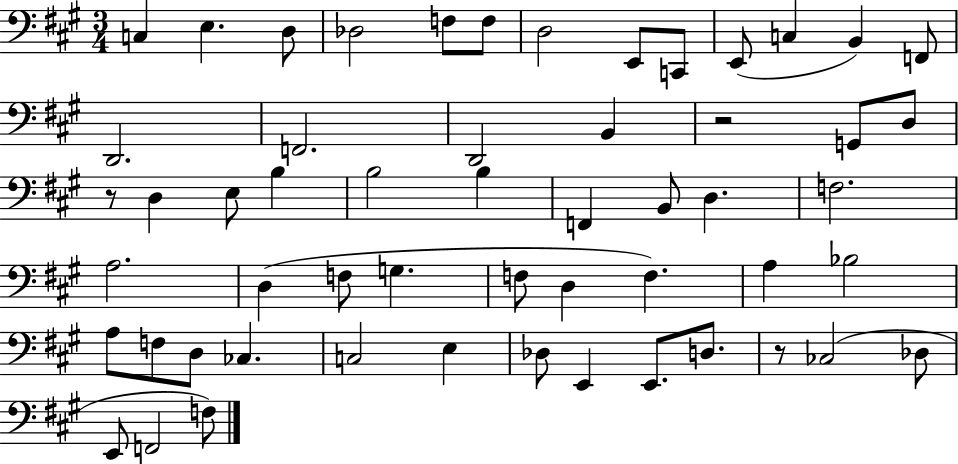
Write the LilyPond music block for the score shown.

{
  \clef bass
  \numericTimeSignature
  \time 3/4
  \key a \major
  c4 e4. d8 | des2 f8 f8 | d2 e,8 c,8 | e,8( c4 b,4) f,8 | \break d,2. | f,2. | d,2 b,4 | r2 g,8 d8 | \break r8 d4 e8 b4 | b2 b4 | f,4 b,8 d4. | f2. | \break a2. | d4( f8 g4. | f8 d4 f4.) | a4 bes2 | \break a8 f8 d8 ces4. | c2 e4 | des8 e,4 e,8. d8. | r8 ces2( des8 | \break e,8 f,2 f8) | \bar "|."
}